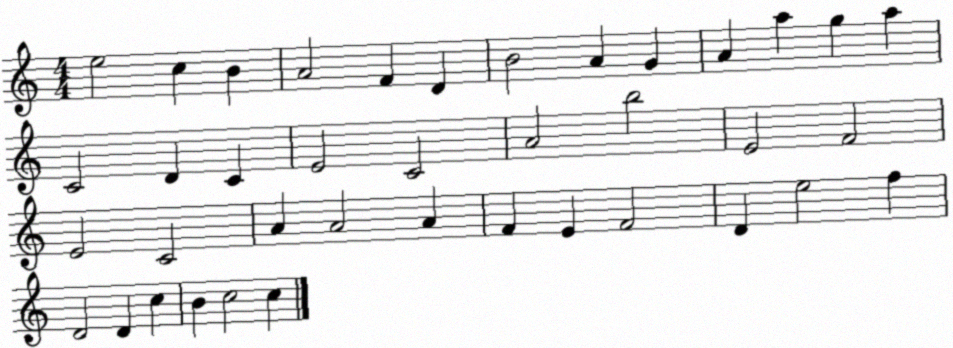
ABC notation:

X:1
T:
M:4/4
L:1/8
K:C
e4 c2 B2 | A4 F2 D2 | B4 A2 G2 | A2 a2 g2 a2 |
C4 D2 C2 | E4 C4 | A4 b4 | E4 F4 |
E4 C4 | A2 A4 A2 | F2 E2 F4 | D2 e4 f2 |
D4 D2 c2 | B2 c4 c2 |]